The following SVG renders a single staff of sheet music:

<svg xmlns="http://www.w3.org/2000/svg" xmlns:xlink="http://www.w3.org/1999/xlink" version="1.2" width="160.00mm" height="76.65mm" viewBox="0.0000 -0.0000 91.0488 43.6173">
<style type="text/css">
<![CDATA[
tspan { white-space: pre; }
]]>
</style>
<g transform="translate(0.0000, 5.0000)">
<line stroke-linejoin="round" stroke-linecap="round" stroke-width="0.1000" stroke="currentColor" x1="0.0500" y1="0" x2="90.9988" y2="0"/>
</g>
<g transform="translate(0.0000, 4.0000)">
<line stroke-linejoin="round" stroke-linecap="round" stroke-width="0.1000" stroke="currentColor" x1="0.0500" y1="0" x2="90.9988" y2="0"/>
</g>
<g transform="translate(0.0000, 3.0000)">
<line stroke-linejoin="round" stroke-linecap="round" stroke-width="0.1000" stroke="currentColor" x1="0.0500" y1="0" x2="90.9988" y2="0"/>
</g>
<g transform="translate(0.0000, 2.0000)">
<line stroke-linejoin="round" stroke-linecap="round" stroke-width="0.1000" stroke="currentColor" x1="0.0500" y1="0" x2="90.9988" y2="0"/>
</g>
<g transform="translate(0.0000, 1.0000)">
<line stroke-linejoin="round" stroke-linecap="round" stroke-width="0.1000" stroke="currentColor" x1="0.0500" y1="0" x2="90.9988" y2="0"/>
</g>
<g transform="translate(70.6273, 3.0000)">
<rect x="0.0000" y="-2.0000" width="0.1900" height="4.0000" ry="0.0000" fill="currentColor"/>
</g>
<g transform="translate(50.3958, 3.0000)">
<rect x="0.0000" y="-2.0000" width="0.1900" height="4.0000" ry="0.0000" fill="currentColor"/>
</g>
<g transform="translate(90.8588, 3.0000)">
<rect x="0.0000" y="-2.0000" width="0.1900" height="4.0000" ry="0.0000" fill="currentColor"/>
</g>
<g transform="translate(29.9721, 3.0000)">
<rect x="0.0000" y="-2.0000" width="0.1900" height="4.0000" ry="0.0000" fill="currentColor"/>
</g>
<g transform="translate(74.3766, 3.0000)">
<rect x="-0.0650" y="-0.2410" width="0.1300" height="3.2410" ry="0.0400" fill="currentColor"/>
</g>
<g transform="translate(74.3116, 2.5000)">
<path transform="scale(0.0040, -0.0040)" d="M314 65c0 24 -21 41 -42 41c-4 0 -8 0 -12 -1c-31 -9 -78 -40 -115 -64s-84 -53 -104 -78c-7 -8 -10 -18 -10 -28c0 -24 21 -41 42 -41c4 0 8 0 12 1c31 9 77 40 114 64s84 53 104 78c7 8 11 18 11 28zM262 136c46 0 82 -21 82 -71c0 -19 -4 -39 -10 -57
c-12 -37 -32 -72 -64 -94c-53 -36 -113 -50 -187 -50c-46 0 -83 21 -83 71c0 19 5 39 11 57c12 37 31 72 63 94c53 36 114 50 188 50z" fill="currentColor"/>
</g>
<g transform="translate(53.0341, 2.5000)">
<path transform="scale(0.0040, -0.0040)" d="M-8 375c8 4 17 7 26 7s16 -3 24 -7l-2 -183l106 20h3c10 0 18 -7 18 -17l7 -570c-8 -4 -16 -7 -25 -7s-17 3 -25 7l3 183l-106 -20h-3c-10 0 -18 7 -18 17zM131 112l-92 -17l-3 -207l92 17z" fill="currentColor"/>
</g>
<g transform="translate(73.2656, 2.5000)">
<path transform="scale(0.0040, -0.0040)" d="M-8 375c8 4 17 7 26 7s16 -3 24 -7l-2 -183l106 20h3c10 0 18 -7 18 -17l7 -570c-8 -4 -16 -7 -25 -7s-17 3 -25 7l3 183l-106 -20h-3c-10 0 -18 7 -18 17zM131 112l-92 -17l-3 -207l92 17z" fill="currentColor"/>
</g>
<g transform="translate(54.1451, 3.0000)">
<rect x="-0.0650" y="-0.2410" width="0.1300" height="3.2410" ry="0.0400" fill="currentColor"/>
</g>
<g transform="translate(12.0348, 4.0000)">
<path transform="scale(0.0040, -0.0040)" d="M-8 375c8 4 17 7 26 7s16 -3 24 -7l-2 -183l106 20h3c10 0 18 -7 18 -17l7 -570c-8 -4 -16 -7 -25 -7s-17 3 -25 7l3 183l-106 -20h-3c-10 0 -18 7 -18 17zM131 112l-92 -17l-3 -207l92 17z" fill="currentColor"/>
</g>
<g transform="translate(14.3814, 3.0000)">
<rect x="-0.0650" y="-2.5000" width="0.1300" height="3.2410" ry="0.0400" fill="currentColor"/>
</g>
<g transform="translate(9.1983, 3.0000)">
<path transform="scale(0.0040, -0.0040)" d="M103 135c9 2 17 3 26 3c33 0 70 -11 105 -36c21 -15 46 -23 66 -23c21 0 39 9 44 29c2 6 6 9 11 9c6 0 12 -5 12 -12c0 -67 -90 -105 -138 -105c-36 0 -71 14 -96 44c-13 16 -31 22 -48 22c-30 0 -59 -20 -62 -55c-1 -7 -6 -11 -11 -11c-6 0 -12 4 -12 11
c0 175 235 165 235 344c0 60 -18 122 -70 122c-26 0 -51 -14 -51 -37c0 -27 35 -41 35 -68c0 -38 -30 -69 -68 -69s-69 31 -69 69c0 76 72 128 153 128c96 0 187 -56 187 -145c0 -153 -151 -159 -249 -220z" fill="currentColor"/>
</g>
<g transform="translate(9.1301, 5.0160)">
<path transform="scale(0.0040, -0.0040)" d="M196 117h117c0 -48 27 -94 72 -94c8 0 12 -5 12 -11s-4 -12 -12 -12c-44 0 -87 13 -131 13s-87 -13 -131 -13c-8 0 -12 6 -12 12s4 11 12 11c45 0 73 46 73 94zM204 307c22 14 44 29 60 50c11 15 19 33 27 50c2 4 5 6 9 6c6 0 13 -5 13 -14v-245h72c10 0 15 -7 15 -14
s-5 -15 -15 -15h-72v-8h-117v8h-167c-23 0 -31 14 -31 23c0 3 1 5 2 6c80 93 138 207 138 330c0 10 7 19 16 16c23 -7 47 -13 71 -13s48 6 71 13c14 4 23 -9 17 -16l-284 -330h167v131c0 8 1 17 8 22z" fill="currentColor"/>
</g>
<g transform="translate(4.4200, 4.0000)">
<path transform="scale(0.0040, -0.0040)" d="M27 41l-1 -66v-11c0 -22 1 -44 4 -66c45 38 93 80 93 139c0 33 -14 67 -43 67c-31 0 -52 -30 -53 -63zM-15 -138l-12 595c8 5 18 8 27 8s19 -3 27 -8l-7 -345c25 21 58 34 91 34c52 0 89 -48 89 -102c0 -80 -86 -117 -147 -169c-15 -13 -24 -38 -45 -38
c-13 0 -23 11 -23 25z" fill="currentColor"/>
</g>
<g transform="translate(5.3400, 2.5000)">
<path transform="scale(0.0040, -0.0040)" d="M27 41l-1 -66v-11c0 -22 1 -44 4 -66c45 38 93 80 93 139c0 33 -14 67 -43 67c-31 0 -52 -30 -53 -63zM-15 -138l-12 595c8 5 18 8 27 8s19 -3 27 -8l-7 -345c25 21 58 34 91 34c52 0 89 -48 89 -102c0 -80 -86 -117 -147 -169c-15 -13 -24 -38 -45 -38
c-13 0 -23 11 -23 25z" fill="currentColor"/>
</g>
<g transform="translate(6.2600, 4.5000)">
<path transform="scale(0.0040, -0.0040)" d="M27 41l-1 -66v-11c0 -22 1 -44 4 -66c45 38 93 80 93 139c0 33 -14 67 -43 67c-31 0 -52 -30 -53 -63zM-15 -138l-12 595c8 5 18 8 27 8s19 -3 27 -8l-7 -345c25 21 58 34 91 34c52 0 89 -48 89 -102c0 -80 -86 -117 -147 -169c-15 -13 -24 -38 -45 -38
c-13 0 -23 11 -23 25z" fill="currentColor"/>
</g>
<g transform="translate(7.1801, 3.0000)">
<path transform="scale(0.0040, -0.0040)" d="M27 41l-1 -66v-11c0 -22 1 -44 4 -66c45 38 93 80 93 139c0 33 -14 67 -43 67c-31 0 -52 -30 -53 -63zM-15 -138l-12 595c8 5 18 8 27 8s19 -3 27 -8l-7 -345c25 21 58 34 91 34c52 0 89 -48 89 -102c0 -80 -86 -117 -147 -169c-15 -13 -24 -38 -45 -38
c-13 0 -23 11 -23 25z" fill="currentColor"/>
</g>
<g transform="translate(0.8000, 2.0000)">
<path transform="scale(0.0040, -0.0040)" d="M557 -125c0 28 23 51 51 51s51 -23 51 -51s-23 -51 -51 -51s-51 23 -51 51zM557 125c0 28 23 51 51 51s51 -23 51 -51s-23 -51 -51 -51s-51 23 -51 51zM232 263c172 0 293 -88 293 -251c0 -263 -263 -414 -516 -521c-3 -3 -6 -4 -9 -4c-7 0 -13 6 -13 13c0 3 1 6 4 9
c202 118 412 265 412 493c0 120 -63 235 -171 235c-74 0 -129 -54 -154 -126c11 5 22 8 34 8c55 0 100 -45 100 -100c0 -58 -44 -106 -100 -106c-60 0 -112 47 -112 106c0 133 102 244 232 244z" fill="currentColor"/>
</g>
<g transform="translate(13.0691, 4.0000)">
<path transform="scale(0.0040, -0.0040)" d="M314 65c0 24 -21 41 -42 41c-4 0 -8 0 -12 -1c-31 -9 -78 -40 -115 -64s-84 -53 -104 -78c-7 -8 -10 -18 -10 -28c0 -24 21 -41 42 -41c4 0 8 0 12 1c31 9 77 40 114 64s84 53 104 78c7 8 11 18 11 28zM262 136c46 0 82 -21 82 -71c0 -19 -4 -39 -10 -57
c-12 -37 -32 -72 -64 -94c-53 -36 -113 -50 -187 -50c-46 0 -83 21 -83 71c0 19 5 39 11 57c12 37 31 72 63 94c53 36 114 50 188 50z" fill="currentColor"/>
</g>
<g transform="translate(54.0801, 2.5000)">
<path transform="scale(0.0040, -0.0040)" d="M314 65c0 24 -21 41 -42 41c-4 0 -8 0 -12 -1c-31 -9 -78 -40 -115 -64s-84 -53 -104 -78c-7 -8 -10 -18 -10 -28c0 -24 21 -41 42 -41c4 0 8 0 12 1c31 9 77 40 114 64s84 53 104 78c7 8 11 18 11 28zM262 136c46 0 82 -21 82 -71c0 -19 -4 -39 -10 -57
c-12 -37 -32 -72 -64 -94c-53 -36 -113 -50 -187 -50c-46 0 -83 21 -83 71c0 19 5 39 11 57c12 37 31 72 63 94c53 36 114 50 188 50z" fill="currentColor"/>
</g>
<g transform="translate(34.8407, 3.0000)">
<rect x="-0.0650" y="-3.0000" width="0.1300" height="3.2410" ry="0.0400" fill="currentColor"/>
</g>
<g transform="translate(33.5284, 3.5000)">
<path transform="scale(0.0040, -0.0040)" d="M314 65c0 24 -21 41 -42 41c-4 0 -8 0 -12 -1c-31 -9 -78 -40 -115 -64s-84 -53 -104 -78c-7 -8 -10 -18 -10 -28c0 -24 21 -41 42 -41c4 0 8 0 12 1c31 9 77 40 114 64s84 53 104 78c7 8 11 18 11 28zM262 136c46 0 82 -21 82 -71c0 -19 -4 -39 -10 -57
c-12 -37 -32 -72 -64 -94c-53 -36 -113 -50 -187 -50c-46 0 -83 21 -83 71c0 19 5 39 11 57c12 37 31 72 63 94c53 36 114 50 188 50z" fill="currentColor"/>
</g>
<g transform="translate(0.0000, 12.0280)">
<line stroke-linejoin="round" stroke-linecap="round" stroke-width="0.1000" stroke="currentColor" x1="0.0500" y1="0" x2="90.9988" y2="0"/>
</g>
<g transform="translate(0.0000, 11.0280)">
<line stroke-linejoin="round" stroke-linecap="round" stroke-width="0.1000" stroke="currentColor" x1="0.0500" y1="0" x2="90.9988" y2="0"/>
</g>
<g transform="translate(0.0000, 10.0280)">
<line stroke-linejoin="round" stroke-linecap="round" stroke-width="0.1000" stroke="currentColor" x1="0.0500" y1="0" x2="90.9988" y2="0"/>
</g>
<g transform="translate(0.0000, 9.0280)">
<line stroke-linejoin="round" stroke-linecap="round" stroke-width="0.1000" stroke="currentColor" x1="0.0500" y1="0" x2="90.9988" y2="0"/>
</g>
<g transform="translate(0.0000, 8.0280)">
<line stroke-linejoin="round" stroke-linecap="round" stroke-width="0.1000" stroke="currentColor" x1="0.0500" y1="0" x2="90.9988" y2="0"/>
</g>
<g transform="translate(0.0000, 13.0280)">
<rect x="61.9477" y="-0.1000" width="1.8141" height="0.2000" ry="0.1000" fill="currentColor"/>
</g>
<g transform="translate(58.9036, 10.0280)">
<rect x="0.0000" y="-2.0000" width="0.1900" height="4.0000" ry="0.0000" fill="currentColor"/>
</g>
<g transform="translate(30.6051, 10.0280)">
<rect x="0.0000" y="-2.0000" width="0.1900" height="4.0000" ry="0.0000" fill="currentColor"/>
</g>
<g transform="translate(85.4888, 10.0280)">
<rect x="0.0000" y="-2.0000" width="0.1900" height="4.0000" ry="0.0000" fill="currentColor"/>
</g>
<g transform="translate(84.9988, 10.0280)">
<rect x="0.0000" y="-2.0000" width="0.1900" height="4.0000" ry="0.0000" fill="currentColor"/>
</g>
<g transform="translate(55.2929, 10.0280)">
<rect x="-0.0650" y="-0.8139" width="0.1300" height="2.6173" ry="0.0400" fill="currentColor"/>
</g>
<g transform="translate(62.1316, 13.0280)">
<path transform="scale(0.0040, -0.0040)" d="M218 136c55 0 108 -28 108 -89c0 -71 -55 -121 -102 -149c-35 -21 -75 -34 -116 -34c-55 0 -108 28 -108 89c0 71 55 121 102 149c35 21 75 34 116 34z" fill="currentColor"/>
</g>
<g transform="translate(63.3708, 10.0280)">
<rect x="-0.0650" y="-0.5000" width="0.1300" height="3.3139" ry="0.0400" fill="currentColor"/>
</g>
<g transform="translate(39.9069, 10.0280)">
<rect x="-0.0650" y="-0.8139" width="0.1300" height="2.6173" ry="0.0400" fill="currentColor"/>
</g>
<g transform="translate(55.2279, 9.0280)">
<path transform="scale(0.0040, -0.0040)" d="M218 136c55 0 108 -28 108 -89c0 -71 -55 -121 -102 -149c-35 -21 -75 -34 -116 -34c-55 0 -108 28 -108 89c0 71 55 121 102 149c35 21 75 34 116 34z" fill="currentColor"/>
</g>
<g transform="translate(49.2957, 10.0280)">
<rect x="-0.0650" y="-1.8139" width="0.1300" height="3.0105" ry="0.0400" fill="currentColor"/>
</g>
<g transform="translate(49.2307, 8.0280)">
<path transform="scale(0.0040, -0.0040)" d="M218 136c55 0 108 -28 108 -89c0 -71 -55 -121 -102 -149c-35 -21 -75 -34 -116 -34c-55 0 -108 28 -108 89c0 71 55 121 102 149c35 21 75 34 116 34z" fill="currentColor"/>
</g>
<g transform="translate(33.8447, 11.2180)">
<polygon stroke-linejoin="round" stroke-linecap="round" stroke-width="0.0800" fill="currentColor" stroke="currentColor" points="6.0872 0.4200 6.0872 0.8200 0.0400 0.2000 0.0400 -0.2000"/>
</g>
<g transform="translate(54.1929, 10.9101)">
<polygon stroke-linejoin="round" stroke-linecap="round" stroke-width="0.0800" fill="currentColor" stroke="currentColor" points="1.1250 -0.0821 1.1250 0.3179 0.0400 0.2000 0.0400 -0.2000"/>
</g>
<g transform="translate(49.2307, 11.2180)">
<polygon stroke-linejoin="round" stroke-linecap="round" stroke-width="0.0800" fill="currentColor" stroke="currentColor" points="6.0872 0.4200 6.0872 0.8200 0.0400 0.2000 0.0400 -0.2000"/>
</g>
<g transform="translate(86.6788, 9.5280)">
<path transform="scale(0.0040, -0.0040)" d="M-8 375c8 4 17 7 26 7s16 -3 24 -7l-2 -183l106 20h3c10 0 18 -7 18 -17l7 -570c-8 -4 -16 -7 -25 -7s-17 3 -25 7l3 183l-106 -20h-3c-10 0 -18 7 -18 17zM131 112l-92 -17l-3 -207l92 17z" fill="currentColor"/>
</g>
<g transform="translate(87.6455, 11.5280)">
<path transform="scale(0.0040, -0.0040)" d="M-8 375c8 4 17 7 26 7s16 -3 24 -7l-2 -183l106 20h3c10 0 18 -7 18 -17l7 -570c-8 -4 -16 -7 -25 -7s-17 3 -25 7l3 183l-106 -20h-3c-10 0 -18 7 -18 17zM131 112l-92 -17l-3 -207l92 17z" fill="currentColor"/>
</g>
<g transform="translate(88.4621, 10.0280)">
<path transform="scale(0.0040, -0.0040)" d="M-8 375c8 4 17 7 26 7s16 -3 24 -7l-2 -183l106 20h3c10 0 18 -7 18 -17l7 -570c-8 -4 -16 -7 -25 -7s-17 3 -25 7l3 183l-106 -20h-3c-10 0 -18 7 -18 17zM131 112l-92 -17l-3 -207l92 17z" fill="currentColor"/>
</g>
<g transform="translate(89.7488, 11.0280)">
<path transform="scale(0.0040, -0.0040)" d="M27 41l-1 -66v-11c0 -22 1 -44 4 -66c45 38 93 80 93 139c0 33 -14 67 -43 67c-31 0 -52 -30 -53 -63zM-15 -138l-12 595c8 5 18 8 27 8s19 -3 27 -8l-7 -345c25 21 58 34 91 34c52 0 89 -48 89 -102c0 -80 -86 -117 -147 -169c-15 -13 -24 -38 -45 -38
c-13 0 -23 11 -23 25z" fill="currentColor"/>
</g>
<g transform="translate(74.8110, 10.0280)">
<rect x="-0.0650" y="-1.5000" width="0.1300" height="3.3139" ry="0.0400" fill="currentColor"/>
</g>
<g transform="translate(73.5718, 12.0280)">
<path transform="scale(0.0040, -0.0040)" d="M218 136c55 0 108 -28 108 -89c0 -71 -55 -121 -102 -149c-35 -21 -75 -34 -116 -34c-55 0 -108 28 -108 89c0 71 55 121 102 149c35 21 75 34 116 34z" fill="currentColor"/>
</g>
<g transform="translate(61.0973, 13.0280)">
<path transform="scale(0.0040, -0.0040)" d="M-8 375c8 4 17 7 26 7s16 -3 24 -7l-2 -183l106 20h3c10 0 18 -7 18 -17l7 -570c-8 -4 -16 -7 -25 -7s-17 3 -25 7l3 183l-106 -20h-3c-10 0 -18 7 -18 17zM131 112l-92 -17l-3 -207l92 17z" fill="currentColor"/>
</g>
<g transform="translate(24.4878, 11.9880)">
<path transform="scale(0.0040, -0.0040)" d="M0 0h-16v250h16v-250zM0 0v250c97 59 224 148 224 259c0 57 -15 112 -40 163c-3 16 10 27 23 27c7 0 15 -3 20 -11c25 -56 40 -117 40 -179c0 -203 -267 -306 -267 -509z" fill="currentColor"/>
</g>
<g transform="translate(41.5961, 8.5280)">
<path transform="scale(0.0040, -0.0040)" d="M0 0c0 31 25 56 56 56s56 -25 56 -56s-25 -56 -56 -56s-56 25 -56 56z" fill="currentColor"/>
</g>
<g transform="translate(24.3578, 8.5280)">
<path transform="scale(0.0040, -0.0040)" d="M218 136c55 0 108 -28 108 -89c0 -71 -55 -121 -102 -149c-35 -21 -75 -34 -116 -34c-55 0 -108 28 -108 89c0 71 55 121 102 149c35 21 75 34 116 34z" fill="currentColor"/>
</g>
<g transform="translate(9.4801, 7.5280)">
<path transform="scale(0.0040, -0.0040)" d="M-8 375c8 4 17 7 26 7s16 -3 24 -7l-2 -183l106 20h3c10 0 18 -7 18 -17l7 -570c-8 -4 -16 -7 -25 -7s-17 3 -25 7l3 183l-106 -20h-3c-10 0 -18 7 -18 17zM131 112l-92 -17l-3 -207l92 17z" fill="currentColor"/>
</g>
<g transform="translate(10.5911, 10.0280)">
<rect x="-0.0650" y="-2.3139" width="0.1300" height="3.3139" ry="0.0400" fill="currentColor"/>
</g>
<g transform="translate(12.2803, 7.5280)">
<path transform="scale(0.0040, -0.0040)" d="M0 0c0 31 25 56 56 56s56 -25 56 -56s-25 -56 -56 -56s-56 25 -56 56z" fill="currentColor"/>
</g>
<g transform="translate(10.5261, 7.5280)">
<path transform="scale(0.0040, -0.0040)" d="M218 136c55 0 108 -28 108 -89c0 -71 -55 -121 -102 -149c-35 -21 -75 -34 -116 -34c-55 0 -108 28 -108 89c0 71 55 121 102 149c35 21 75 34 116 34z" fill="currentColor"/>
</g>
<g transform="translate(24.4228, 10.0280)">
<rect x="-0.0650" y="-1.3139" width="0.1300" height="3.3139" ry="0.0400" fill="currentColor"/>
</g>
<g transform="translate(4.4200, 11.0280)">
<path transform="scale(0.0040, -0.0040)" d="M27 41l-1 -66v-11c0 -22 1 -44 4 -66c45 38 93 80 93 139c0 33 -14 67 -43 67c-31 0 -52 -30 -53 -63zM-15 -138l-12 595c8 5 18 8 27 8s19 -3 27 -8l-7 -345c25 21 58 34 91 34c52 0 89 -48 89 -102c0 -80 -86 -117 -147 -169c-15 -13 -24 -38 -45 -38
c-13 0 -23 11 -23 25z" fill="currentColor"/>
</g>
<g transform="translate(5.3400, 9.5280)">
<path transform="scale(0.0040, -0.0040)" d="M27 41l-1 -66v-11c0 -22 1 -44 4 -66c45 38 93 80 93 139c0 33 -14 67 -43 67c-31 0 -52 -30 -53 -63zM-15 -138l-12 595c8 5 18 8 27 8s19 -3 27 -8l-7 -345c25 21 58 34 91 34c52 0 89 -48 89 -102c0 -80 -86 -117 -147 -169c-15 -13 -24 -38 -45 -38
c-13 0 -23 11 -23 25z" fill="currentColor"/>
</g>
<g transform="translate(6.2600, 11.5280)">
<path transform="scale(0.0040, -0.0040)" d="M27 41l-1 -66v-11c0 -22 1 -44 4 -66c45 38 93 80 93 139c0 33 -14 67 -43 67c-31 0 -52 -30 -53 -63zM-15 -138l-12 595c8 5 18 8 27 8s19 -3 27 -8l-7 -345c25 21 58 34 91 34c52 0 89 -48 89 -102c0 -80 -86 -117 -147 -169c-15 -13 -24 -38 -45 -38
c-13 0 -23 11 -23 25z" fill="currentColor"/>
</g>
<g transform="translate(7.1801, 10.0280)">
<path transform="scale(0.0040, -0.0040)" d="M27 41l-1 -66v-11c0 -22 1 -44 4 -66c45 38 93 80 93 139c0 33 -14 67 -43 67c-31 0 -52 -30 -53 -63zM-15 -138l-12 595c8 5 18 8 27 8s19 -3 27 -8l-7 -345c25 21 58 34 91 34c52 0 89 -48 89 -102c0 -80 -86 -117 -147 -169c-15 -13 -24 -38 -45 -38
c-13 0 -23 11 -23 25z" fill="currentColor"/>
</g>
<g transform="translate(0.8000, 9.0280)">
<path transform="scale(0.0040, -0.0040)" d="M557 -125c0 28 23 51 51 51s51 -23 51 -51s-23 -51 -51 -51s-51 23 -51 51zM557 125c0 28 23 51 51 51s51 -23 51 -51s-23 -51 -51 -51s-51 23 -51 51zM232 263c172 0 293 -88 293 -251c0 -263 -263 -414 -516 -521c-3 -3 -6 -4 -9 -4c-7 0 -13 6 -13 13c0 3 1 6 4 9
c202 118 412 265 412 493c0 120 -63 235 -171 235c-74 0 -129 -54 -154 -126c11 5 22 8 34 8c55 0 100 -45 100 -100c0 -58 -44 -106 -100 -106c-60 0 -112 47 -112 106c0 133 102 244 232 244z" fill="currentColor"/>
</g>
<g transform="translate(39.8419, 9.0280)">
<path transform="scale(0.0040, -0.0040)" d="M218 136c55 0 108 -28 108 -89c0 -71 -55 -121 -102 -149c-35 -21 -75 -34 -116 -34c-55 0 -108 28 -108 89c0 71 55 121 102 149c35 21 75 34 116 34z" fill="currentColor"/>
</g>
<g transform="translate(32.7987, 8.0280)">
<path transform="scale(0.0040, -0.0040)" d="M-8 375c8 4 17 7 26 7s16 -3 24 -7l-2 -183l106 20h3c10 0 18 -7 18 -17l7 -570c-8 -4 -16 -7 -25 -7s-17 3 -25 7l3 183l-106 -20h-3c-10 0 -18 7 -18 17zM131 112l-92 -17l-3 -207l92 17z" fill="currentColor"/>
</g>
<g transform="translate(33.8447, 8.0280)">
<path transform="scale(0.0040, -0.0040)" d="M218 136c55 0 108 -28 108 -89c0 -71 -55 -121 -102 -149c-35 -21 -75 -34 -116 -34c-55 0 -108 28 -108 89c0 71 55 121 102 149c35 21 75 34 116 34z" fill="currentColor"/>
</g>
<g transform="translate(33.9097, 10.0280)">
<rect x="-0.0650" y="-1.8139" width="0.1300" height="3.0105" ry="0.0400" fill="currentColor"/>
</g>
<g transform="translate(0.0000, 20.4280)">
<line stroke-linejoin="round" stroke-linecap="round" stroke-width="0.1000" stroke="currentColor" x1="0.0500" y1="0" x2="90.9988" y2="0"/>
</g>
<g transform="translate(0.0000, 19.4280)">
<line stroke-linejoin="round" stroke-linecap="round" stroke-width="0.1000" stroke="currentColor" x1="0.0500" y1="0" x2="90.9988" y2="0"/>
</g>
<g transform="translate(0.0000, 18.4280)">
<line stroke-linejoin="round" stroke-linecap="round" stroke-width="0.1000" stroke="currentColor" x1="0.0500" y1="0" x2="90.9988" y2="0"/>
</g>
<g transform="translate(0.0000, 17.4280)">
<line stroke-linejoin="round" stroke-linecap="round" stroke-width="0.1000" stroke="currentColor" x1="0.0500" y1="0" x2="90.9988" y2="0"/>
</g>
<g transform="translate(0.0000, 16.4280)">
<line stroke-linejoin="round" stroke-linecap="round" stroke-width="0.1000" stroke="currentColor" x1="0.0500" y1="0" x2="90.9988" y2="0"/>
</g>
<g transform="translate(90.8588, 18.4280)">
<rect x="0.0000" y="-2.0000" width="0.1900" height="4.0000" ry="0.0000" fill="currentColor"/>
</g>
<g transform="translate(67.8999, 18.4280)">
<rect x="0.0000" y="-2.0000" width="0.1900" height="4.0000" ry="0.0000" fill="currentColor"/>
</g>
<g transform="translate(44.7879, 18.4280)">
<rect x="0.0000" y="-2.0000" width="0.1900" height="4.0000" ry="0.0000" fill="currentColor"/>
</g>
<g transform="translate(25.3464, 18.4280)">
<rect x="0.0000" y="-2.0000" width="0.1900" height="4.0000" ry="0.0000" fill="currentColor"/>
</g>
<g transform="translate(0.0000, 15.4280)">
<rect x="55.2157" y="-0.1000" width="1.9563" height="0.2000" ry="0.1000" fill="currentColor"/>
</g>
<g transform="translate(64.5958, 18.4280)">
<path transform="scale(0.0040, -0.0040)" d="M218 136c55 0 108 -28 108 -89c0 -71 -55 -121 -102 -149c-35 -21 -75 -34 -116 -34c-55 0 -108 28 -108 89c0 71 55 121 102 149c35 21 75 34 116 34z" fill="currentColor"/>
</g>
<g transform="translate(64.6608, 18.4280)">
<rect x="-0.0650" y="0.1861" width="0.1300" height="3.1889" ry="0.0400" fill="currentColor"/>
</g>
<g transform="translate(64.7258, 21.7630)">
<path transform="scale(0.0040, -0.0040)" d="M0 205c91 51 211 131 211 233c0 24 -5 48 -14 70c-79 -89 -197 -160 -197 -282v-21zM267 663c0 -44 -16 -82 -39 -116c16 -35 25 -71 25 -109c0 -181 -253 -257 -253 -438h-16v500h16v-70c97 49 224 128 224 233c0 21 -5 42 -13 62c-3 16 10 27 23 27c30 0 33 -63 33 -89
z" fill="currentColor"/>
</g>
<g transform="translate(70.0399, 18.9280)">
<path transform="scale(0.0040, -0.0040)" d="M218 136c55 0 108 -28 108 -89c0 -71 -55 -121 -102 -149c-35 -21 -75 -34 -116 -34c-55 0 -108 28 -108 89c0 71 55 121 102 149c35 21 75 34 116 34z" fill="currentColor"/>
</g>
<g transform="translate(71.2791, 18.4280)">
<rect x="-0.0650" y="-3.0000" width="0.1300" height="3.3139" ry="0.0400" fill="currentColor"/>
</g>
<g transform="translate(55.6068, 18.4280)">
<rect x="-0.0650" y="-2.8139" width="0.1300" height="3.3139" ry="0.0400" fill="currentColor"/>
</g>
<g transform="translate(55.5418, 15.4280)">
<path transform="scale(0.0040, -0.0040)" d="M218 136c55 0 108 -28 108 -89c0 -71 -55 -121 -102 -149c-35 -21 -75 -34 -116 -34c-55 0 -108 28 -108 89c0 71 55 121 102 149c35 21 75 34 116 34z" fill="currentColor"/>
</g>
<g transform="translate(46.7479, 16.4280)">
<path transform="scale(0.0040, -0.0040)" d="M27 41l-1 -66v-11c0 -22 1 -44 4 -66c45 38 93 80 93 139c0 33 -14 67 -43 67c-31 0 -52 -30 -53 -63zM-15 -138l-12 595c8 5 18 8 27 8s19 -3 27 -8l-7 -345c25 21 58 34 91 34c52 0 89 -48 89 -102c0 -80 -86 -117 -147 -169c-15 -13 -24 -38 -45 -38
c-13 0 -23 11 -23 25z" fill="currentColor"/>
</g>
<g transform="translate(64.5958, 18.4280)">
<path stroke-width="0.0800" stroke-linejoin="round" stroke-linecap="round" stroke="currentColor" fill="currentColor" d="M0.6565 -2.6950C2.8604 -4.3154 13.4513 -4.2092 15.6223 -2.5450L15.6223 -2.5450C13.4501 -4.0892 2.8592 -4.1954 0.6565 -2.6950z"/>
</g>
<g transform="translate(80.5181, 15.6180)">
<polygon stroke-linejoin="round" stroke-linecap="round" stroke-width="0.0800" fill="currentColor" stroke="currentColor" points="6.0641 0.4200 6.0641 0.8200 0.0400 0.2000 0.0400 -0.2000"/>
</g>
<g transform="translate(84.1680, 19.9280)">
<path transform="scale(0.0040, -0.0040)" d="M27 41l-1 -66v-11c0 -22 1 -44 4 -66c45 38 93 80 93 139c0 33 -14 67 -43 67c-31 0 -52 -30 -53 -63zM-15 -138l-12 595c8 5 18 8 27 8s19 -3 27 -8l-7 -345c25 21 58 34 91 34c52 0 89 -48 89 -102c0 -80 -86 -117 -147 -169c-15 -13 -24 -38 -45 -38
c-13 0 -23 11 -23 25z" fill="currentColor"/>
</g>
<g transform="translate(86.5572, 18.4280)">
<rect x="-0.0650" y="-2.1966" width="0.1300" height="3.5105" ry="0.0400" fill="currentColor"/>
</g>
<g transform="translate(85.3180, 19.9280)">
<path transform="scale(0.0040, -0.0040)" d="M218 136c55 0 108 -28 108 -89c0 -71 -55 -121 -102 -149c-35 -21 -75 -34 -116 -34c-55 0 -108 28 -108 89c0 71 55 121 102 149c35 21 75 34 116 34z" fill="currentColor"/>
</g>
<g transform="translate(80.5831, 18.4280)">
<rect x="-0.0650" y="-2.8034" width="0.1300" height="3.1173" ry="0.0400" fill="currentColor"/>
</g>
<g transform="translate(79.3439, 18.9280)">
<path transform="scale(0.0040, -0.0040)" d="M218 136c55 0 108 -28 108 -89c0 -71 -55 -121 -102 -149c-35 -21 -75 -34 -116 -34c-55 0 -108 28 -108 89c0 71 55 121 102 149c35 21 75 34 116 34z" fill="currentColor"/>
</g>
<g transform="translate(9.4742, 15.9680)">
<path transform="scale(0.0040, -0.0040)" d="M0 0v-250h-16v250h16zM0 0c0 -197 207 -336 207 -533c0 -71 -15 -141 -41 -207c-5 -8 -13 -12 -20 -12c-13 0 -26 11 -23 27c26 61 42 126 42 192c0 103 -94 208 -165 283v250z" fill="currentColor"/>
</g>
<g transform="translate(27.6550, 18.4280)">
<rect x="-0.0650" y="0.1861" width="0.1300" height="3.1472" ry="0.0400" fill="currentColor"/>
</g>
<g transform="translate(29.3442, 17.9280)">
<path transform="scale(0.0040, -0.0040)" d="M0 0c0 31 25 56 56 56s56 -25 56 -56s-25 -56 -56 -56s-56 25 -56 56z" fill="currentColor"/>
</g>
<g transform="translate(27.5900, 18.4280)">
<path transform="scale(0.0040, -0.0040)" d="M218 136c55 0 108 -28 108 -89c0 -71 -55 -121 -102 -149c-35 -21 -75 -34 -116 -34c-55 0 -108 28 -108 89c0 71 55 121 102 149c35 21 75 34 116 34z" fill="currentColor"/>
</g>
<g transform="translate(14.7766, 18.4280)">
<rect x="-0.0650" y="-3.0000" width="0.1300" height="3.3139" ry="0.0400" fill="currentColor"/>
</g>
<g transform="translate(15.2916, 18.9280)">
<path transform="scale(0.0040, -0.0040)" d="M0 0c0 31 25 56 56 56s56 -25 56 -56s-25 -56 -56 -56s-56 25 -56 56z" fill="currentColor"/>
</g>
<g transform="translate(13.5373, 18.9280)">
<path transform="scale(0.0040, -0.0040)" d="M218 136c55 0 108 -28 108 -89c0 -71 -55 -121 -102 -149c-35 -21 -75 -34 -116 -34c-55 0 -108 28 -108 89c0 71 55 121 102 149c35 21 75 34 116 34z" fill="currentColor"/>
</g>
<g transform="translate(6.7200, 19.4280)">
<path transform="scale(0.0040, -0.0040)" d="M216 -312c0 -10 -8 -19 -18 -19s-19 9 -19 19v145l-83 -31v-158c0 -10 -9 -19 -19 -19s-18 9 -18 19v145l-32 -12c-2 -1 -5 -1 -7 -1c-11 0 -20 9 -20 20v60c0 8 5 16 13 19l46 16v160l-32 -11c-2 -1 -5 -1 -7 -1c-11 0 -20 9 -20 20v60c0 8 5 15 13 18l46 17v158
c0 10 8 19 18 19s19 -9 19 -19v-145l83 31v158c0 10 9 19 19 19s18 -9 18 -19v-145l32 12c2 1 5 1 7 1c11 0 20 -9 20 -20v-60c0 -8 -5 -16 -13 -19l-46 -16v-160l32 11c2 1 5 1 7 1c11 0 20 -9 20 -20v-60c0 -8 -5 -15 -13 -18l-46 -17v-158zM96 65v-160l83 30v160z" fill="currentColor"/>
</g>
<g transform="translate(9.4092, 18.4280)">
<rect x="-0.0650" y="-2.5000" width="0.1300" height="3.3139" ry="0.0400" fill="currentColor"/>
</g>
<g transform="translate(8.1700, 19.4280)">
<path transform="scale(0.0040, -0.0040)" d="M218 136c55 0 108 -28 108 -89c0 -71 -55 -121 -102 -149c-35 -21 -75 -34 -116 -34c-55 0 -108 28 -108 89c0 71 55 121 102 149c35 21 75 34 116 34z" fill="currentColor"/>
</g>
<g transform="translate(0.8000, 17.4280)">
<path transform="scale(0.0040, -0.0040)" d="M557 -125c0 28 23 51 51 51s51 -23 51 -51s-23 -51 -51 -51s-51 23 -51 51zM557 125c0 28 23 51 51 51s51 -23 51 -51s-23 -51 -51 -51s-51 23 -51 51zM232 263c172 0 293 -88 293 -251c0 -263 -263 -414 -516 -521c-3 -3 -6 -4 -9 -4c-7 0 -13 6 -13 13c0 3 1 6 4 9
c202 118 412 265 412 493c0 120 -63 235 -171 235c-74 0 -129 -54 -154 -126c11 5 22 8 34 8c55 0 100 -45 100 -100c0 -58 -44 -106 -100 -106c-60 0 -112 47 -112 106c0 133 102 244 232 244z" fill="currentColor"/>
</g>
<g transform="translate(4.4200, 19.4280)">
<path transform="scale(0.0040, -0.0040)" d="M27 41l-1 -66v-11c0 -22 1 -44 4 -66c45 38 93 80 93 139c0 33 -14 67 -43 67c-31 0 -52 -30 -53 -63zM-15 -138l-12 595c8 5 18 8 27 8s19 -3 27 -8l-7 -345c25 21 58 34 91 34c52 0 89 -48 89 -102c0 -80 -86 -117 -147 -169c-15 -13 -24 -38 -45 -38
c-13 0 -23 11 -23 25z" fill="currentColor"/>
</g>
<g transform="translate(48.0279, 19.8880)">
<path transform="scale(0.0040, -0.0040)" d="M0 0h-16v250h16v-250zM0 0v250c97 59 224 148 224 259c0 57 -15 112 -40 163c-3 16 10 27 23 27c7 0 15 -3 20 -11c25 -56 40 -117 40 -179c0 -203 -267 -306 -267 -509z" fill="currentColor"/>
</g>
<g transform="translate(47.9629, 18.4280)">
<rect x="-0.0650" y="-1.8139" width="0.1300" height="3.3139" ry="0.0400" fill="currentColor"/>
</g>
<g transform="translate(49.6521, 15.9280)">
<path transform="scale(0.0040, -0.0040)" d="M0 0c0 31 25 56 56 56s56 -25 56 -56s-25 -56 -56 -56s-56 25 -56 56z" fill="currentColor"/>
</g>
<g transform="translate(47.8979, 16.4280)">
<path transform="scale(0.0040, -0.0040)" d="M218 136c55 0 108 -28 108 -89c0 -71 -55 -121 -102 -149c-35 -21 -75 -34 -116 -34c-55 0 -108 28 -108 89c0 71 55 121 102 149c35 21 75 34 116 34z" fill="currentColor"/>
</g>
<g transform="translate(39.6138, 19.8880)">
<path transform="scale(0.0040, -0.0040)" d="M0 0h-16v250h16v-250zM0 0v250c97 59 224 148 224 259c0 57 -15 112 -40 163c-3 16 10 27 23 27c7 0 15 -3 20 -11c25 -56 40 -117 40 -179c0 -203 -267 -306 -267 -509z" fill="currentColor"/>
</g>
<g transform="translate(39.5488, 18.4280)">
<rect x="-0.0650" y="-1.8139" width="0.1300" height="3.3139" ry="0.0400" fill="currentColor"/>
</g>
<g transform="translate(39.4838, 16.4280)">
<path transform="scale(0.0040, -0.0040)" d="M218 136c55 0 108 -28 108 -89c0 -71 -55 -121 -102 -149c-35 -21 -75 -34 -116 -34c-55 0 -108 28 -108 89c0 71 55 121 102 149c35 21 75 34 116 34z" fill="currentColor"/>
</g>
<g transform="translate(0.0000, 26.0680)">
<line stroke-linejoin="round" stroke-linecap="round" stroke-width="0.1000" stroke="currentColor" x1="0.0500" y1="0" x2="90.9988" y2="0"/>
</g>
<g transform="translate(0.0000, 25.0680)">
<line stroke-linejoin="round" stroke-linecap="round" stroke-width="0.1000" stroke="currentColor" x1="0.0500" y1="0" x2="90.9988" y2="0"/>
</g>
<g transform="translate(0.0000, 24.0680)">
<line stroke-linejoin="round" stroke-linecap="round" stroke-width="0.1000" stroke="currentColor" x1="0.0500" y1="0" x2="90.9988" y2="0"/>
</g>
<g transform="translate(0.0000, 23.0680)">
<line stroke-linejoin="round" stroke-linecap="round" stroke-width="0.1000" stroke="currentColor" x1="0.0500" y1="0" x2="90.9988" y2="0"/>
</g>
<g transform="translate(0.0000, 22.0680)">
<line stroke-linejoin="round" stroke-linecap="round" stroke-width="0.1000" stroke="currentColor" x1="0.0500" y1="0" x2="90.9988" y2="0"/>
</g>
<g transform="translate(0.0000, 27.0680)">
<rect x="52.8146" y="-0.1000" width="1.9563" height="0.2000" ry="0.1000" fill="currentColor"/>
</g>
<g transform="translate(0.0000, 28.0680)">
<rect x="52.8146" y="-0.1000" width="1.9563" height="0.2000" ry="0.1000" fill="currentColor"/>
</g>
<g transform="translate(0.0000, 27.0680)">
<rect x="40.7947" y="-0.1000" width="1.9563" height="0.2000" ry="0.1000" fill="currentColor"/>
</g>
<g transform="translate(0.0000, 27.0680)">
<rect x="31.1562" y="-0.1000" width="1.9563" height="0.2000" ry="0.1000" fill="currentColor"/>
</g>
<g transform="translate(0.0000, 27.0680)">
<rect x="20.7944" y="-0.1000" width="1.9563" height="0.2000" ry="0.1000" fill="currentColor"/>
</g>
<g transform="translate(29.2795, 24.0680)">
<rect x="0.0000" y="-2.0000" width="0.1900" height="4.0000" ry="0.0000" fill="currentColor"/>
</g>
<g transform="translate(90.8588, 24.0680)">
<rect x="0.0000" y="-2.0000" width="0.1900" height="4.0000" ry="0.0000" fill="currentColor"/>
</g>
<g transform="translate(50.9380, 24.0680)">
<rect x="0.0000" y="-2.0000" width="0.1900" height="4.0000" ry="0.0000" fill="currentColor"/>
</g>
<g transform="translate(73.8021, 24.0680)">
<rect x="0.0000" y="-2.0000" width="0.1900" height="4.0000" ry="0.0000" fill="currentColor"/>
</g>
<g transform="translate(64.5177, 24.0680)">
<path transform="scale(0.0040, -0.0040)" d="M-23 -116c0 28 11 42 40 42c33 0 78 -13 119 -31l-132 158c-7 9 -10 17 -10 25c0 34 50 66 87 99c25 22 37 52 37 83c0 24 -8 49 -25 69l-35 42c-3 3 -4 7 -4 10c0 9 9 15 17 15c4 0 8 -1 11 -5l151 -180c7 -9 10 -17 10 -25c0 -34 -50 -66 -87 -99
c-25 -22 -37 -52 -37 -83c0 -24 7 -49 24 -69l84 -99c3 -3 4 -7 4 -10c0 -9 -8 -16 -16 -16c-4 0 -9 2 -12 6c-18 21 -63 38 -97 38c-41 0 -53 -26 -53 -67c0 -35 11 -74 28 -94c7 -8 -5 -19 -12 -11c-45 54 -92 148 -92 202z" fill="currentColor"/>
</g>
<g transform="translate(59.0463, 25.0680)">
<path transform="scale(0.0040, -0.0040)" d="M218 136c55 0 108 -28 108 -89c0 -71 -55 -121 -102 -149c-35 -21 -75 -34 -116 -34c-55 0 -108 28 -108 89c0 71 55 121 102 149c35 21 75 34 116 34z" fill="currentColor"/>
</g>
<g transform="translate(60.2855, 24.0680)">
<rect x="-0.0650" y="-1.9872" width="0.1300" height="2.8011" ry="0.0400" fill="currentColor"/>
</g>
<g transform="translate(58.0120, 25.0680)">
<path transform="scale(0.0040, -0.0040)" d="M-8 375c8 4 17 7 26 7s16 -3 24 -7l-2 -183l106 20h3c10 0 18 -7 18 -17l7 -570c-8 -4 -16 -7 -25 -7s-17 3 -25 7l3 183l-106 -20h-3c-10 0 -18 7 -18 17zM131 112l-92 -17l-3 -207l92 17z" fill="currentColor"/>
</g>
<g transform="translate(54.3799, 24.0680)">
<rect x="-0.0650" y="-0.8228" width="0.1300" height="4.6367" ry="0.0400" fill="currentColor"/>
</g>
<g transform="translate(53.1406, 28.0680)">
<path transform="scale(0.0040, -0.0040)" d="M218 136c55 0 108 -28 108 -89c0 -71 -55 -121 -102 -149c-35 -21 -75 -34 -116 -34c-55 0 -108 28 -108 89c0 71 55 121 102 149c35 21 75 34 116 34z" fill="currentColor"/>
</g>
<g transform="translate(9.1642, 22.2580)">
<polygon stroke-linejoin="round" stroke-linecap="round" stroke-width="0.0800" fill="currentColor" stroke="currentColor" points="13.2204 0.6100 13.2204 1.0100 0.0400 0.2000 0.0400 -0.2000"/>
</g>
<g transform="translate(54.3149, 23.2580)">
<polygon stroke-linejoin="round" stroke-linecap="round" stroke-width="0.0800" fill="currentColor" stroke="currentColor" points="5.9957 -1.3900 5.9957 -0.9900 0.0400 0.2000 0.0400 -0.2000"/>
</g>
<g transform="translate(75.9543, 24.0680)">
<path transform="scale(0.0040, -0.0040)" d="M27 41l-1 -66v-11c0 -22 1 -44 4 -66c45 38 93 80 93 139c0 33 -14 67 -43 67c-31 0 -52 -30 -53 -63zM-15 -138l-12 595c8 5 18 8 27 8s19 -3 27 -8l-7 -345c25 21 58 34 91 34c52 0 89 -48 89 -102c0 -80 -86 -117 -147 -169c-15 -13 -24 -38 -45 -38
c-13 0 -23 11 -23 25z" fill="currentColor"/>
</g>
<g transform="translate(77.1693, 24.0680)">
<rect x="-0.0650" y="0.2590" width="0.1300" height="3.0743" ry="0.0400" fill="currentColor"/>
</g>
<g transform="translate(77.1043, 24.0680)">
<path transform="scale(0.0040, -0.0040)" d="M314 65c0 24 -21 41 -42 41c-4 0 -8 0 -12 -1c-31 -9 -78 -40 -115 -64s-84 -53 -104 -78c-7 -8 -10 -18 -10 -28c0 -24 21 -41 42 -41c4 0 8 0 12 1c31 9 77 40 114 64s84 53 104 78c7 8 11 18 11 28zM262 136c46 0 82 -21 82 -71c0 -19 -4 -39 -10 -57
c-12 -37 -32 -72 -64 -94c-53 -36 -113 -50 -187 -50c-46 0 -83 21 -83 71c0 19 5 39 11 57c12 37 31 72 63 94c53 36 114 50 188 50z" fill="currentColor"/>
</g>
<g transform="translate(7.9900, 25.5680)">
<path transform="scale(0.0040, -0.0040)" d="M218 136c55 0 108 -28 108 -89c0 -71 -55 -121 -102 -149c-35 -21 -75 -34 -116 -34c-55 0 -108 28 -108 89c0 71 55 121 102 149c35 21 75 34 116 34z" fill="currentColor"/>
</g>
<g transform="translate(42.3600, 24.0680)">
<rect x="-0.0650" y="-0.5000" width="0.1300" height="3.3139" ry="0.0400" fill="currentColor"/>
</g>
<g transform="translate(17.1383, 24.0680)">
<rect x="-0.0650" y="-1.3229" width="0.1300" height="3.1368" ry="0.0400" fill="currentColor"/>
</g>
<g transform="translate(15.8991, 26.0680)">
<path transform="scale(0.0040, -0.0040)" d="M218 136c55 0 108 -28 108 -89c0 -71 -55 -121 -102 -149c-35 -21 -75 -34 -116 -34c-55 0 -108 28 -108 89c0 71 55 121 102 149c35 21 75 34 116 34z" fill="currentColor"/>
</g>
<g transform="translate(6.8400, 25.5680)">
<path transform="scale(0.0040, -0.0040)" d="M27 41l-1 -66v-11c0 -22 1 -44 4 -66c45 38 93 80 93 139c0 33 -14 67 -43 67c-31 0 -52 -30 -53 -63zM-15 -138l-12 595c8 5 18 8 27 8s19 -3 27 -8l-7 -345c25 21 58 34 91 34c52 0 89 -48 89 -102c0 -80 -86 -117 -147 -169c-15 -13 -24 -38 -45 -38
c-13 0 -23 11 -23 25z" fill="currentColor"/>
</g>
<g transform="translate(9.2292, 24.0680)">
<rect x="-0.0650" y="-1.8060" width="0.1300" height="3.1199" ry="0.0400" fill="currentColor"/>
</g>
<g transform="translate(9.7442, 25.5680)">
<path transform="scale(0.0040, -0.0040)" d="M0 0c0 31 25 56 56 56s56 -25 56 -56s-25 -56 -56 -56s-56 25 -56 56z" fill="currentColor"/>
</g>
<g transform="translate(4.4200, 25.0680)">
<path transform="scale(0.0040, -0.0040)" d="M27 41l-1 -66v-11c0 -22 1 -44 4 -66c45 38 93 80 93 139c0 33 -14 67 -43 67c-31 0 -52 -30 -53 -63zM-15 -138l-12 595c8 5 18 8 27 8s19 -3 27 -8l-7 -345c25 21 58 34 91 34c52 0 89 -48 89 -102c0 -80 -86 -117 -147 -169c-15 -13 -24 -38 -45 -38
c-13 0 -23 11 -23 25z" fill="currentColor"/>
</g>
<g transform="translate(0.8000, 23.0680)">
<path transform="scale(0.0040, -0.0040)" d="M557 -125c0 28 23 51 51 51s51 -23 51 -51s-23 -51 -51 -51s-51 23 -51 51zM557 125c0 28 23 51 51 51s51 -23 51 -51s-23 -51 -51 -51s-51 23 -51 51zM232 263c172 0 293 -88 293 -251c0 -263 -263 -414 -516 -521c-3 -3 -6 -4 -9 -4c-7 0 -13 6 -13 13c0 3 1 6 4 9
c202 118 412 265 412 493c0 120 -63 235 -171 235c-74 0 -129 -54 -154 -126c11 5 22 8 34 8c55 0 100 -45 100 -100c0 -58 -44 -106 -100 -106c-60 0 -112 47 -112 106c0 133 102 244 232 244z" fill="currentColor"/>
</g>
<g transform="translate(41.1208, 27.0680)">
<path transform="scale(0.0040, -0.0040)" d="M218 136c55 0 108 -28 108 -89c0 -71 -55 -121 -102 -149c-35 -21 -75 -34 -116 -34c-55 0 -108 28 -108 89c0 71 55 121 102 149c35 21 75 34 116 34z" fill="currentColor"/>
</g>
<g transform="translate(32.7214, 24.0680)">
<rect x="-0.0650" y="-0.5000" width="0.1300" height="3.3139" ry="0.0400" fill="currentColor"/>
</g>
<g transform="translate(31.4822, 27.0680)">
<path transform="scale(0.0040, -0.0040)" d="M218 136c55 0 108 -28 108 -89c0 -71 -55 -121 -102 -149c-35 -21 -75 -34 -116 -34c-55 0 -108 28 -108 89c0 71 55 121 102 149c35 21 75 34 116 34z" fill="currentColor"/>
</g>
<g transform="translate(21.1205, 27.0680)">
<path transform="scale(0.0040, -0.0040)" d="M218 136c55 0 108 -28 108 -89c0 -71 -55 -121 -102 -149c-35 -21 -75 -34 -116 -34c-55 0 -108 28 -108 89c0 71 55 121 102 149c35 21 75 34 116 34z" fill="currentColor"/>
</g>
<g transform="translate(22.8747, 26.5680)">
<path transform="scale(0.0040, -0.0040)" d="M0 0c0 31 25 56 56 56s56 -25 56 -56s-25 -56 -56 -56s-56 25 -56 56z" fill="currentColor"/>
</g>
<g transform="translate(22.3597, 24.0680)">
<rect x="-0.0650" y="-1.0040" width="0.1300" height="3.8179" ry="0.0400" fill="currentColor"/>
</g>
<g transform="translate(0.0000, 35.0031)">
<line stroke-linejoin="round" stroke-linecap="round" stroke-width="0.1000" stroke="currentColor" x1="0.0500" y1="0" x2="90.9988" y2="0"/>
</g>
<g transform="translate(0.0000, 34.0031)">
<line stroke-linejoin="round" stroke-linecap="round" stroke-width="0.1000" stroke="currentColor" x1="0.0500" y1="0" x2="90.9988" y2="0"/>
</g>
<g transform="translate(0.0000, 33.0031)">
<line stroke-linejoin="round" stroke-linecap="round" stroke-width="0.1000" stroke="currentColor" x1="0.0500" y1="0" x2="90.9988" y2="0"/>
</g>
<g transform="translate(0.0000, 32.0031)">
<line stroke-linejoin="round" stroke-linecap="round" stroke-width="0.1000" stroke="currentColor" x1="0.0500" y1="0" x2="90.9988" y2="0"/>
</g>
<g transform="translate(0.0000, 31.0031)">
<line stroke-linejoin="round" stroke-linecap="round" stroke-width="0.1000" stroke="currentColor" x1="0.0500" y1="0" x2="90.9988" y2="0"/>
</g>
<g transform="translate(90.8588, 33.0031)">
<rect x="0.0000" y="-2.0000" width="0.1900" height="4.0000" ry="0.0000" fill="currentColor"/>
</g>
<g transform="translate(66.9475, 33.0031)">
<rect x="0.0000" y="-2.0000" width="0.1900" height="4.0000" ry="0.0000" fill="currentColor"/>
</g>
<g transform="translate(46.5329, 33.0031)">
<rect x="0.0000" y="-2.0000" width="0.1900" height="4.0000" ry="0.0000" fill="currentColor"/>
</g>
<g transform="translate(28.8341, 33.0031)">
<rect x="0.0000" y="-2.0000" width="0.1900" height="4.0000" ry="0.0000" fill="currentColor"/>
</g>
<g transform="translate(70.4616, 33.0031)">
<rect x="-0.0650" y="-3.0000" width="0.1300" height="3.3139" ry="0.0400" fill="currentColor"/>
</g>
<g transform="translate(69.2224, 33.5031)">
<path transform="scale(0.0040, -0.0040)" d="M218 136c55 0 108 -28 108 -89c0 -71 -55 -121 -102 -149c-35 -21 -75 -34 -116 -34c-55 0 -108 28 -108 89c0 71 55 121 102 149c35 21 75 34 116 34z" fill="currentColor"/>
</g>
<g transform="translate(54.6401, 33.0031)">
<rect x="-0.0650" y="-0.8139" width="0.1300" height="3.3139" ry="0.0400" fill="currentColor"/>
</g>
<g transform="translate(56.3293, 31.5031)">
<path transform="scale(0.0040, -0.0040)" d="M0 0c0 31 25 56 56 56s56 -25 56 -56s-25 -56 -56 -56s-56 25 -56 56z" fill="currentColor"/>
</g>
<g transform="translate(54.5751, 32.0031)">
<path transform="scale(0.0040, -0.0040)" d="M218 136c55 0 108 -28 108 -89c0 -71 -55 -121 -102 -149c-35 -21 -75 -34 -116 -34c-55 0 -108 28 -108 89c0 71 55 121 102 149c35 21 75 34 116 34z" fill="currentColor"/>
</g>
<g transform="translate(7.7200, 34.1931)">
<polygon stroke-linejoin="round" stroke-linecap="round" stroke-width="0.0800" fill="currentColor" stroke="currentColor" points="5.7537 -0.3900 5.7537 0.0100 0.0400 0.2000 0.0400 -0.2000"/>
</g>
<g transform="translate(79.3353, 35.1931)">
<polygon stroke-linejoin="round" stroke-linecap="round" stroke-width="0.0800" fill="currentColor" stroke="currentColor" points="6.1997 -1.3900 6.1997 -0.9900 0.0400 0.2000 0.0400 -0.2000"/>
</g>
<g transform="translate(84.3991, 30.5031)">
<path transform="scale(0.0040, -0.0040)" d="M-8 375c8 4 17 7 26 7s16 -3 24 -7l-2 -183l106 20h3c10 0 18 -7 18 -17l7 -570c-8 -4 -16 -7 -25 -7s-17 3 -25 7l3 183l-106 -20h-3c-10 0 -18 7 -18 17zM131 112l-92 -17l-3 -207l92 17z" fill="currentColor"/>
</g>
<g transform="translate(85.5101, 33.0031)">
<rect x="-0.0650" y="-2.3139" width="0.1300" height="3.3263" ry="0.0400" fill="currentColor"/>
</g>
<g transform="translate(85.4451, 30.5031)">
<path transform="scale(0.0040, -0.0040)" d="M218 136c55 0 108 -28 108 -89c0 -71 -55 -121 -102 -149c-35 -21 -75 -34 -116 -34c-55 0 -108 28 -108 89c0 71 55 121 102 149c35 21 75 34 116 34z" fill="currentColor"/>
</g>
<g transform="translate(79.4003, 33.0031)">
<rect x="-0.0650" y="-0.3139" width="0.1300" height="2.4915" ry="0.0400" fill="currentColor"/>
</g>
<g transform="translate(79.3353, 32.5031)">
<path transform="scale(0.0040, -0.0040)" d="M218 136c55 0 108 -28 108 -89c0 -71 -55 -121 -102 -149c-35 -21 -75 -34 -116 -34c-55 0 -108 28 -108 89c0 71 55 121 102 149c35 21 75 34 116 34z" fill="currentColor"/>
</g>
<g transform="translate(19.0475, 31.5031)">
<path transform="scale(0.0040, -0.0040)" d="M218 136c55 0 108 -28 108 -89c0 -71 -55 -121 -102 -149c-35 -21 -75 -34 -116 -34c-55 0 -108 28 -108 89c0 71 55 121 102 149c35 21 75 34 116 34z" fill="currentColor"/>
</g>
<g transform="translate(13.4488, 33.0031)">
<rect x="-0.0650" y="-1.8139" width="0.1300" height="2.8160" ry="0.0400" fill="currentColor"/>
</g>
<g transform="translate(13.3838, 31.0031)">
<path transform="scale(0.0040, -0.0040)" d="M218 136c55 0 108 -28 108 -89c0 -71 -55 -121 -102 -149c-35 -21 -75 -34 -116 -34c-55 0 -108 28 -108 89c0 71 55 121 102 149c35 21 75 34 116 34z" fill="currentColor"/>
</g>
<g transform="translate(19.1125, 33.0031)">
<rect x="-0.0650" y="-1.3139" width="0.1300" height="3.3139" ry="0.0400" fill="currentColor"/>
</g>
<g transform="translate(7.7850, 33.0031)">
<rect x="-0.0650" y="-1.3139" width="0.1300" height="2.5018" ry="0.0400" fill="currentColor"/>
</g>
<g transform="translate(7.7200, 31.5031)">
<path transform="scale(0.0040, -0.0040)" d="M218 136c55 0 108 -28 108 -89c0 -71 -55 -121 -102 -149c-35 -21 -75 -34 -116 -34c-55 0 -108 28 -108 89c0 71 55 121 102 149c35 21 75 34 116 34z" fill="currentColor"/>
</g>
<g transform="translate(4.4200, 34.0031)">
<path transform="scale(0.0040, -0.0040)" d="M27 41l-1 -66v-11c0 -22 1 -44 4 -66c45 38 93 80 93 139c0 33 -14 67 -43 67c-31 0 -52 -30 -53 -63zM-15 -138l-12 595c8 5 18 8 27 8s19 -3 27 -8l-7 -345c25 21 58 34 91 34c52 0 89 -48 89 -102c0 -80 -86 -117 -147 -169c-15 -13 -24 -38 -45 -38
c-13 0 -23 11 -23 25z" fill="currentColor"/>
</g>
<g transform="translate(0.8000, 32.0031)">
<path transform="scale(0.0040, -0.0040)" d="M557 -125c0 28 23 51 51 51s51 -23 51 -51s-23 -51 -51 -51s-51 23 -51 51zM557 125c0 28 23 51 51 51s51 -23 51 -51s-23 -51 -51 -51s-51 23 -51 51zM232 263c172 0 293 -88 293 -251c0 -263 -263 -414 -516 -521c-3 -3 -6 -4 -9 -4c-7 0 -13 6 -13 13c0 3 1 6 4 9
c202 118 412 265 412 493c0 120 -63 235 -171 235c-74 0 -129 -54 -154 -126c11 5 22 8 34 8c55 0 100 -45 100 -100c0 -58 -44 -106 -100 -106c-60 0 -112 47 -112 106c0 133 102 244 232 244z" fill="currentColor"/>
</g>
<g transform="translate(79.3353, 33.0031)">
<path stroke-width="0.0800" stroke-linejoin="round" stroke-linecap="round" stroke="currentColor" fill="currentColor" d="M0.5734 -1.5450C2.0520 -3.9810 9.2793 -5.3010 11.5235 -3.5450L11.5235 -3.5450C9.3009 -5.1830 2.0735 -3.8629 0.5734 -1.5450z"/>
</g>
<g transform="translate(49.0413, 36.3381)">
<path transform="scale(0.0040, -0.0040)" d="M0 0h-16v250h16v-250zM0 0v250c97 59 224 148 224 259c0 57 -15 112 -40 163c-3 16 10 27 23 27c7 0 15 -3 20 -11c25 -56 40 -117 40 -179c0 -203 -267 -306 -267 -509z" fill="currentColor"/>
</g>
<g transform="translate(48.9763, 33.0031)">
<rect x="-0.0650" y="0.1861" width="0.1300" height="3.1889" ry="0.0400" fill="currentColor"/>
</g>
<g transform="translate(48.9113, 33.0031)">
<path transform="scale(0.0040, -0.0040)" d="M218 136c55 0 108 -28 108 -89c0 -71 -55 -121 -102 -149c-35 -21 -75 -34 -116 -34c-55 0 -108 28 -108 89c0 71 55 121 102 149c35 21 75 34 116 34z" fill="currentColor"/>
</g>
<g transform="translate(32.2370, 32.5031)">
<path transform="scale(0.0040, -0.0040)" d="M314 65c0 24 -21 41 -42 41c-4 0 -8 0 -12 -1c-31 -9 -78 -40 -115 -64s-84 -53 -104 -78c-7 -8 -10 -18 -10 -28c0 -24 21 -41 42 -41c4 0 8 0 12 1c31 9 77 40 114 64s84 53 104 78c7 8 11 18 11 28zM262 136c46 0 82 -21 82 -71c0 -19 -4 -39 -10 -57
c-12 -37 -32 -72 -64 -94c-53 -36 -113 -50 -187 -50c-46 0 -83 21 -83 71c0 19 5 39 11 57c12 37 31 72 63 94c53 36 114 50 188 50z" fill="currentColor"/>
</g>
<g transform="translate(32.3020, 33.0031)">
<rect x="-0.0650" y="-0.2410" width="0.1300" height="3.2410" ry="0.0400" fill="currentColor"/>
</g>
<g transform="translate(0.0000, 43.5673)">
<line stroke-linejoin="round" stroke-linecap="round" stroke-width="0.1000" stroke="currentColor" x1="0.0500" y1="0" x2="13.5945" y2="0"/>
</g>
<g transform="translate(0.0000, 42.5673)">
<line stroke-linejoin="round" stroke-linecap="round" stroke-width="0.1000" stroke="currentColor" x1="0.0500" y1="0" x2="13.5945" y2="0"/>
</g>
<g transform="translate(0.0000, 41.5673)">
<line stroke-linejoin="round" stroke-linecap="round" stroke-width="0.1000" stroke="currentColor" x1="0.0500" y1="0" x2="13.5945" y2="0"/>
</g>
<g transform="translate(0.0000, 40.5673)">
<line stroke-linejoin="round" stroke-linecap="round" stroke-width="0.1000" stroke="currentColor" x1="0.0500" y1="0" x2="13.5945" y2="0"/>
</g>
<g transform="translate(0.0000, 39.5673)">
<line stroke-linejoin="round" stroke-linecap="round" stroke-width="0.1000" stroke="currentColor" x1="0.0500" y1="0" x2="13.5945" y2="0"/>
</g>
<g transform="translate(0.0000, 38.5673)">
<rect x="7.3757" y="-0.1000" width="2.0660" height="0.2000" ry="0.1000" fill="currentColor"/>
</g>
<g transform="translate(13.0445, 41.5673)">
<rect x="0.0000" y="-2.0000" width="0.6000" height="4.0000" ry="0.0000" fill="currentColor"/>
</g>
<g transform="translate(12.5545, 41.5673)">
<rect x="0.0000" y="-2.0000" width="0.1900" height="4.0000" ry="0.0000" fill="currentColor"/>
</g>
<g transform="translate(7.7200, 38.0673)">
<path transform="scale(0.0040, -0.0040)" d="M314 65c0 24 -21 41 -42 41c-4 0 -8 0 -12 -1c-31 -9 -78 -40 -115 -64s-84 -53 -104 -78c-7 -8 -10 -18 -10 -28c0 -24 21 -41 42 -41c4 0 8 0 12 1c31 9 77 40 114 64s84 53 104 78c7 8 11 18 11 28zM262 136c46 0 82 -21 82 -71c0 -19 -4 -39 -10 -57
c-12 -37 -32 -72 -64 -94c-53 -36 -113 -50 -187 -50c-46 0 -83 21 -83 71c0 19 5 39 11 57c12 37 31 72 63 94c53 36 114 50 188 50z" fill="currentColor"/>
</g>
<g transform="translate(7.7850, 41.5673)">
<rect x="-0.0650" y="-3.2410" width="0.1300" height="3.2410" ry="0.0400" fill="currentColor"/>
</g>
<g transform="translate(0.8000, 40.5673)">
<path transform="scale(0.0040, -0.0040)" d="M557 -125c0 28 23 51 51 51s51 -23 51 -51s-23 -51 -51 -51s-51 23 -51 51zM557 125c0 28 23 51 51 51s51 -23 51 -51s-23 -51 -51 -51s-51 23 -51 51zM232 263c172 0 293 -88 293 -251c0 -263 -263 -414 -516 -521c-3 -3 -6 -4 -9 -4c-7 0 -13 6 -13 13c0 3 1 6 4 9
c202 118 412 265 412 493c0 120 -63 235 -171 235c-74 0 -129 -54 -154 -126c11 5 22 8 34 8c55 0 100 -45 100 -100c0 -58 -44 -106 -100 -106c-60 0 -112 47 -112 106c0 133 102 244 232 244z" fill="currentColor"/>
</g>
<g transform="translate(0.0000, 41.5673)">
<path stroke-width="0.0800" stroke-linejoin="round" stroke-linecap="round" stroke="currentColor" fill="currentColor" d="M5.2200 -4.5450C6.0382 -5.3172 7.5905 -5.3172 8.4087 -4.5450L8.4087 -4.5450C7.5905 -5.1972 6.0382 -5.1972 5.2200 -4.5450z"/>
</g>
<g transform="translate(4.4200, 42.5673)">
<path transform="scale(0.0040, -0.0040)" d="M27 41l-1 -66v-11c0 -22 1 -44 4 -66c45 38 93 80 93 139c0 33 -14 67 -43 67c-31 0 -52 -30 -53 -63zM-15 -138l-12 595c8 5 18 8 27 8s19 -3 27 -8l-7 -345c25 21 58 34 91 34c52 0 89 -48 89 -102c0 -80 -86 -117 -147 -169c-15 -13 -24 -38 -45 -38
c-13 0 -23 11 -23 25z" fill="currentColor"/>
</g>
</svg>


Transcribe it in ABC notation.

X:1
T:
M:2/4
L:1/8
K:Ab clef=bass
=B,,4 | C,4 | =E,4 | =E,4 |
=B,3 G, | =A, F,3/2 =A, F,/2 | =E,,2 G,,2 ||
K:Dm clef=bass
^B,, C,3 | D,3 A, | _A,3/2 C2 (D,/2 | C,2 C,) _A,, |
_A,,3/2 G,, E,,3/2 | E,,2 E,,2 | C,, =B,, z2 | _D,4 |
G, A, G,2 | E,4 | D, F,3 | C,2 (E, =B, |
D4) |]